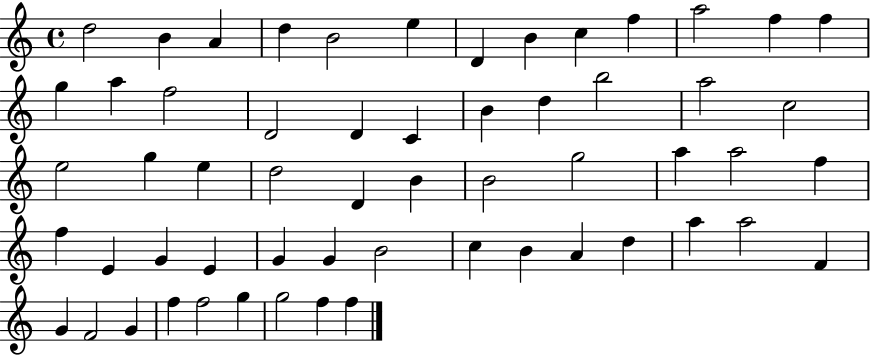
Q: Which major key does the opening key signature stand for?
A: C major